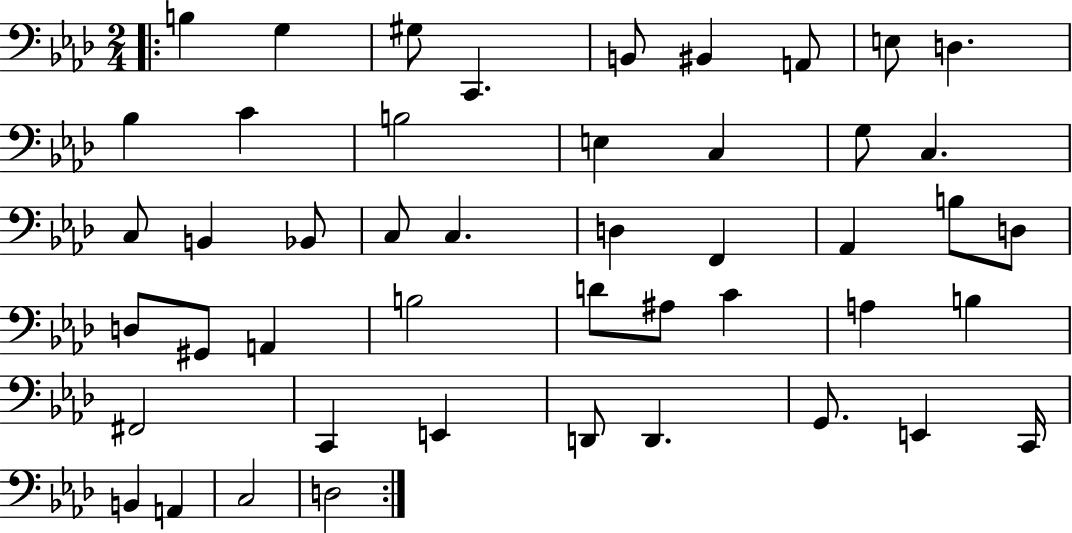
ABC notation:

X:1
T:
M:2/4
L:1/8
K:Ab clef=bass
|: =B,2 G,2 | ^G, C,,3 | =B,, ^B,,2 =A,, | =E, =D,3 |
B,2 C2 | =B,4 | =E,2 C,2 | G, C,3 |
C, =B,,2 _B,, | C, C,3 | =D,2 F,,2 | A,,2 =B, =D, |
=D, ^G,, =A,,2 | =B,4 | =D ^A, C2 | =A,2 =B,2 |
^F,,4 | C,,2 =E,,2 | =D,, =D,,3 | G,,3/2 =E,,2 C,,/2 |
=B,,2 =A,,2 | C,4 | =D,4 :|